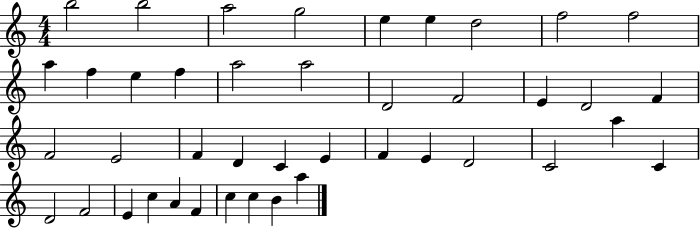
B5/h B5/h A5/h G5/h E5/q E5/q D5/h F5/h F5/h A5/q F5/q E5/q F5/q A5/h A5/h D4/h F4/h E4/q D4/h F4/q F4/h E4/h F4/q D4/q C4/q E4/q F4/q E4/q D4/h C4/h A5/q C4/q D4/h F4/h E4/q C5/q A4/q F4/q C5/q C5/q B4/q A5/q